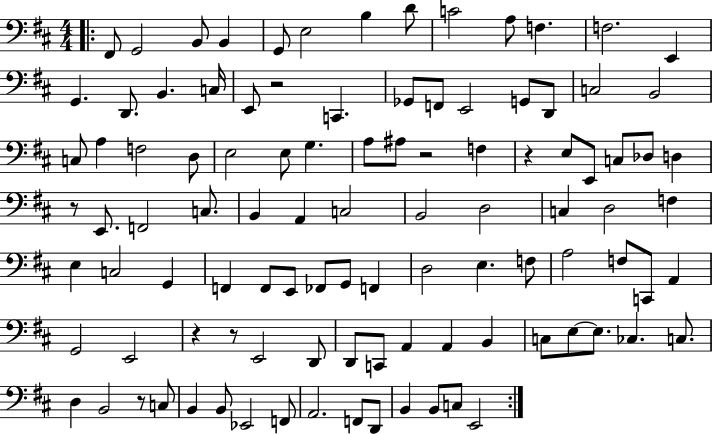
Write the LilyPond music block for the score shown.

{
  \clef bass
  \numericTimeSignature
  \time 4/4
  \key d \major
  \repeat volta 2 { \bar ".|:" fis,8 g,2 b,8 b,4 | g,8 e2 b4 d'8 | c'2 a8 f4. | f2. e,4 | \break g,4. d,8. b,4. c16 | e,8 r2 c,4. | ges,8 f,8 e,2 g,8 d,8 | c2 b,2 | \break c8 a4 f2 d8 | e2 e8 g4. | a8 ais8 r2 f4 | r4 e8 e,8 c8 des8 d4 | \break r8 e,8. f,2 c8. | b,4 a,4 c2 | b,2 d2 | c4 d2 f4 | \break e4 c2 g,4 | f,4 f,8 e,8 fes,8 g,8 f,4 | d2 e4. f8 | a2 f8 c,8 a,4 | \break g,2 e,2 | r4 r8 e,2 d,8 | d,8 c,8 a,4 a,4 b,4 | c8 e8~ e8. ces4. c8. | \break d4 b,2 r8 c8 | b,4 b,8 ees,2 f,8 | a,2. f,8 d,8 | b,4 b,8 c8 e,2 | \break }
}